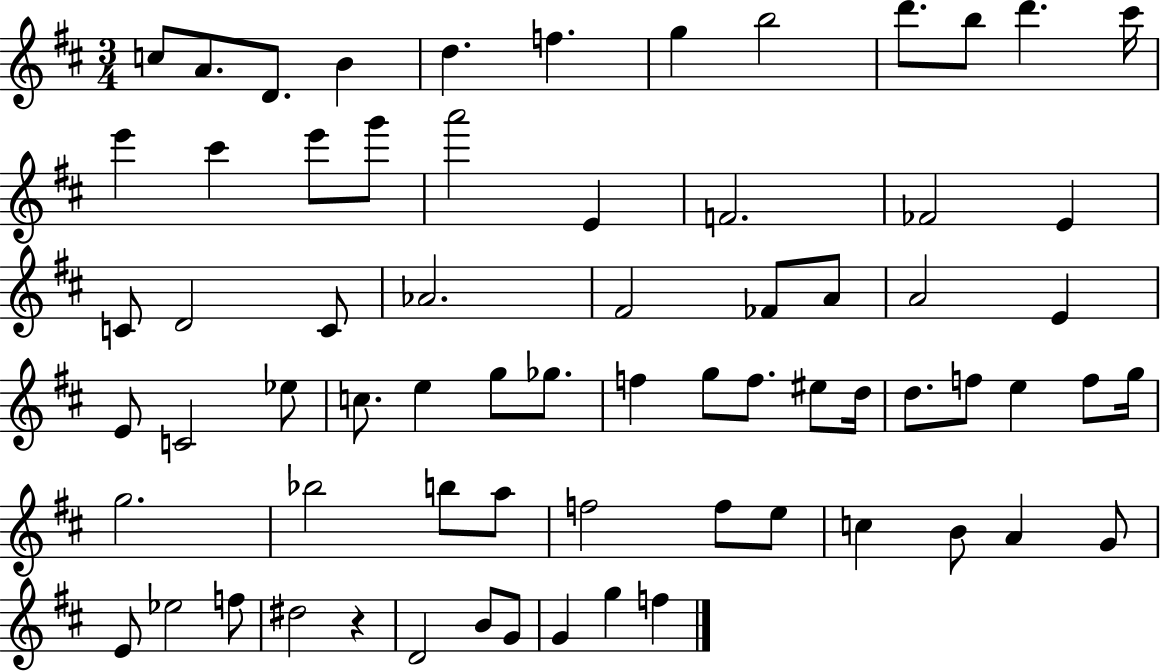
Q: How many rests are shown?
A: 1